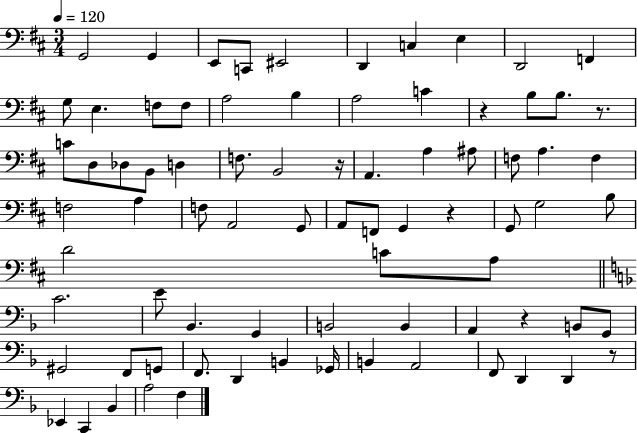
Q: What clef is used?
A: bass